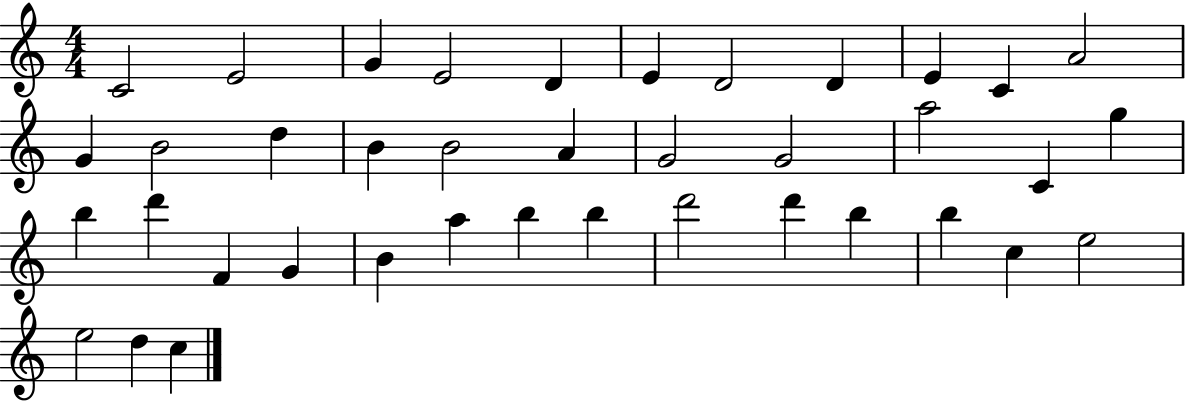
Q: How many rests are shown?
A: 0